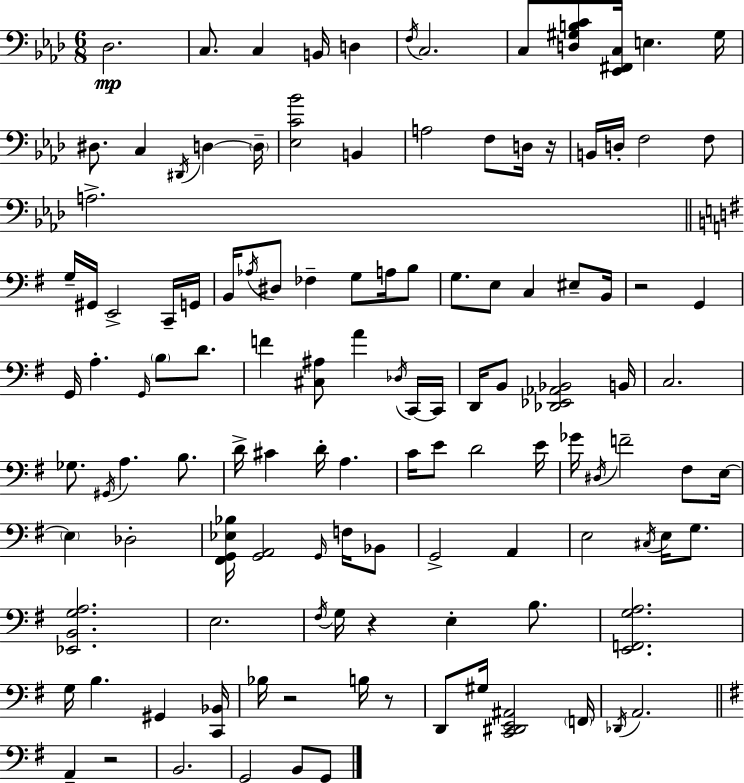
{
  \clef bass
  \numericTimeSignature
  \time 6/8
  \key f \minor
  des2.\mp | c8. c4 b,16 d4 | \acciaccatura { f16 } c2. | c8 <d gis b c'>8 <ees, fis, c>16 e4. gis16 | \break dis8. c4 \acciaccatura { dis,16 } d4~ \parenthesize d16-- | <ees c' bes'>2 b,4 | a2 f8 d16 r16 | b,16 d16-. f2 f8 | \break a2.-> | \bar "||" \break \key e \minor g16-- gis,16 e,2-> c,16-- g,16 | b,16 \acciaccatura { aes16 } dis8 fes4-- g8 a16 b8 | g8. e8 c4 eis8-- b,16 | r2 g,4 | \break g,16 a4.-. \grace { g,16 } \parenthesize b8 d'8. | f'4 <cis ais>8 a'4 \acciaccatura { des16 } c,16~ c,16 | d,16 b,8 <des, ees, aes, bes,>2 b,16 | c2. | \break ges8. \acciaccatura { gis,16 } a4. b8. | d'16-> cis'4 d'16-. a4. | c'16 e'8 d'2 e'16 | ges'16 \acciaccatura { dis16 } f'2-- fis8 e16~ | \break \parenthesize e4 des2-. | <fis, g, ees bes>16 <g, a,>2 \grace { g,16 } f16 bes,8 | g,2-> a,4 | e2 \acciaccatura { cis16 } e16 g8. | \break <ees, b, g a>2. | e2. | \acciaccatura { fis16 } g16 r4 e4-. b8. | <e, f, g a>2. | \break g16 b4. gis,4 <c, bes,>16 | bes16 r2 b16 r8 | d,8 gis16 <c, dis, e, ais,>2 \parenthesize f,16 | \acciaccatura { des,16 } a,2. | \break \bar "||" \break \key g \major a,4-- r2 | b,2. | g,2 b,8 g,8 | \bar "|."
}